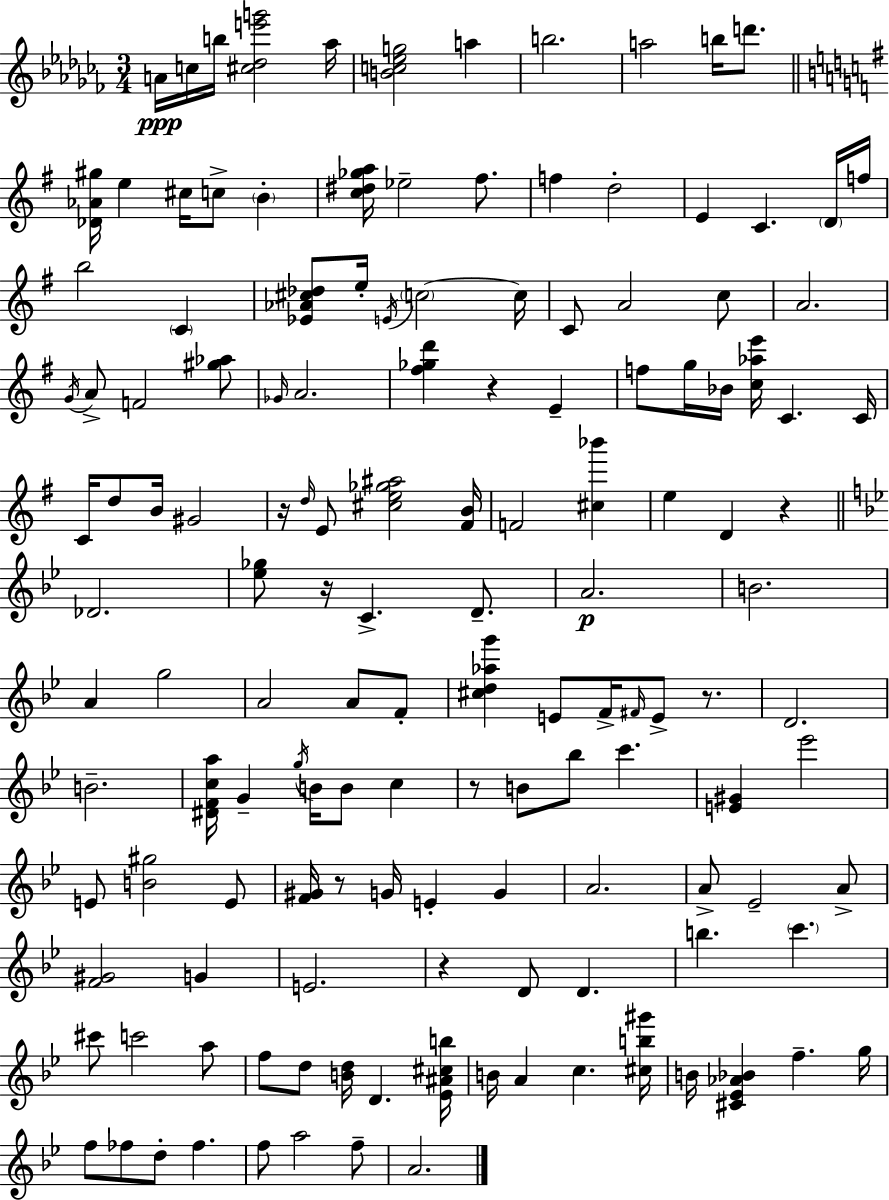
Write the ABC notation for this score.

X:1
T:
M:3/4
L:1/8
K:Abm
!ppp!=A/2 =c/2 =b/2 [^cd=e'=g']4 _a/2 | [=B=ce=g]4 =a2 | =b6 | =a4 =b/2 =d'3/2 ||
K:G
[_D_A^g]/2 e2 ^c/2 !accent!=c .B2 | [c^d_ga]/2 !tenuto!_e4 f3/2 | =f2 .d4 | E2 C3 D/2 =f/2 |
b4 C2 | [_E_A^c_d] .=e/2 {/=E/2} =c4- =c/2 | C A4 c | A6 |
{/G/2} !accent!A =F4 [^g_a] | {_G/2} A6 | [f_gd']2 z2 !tenuto!E2 | =f g/2 _B/2 [c_ae']/2 C3 C/2 |
C/2 d B/2 ^G4 | z/2 {d/2} E [^ce_g^a]4 [FB]/2 | =F4 [^c_b']2 | e2 D2 z2 ||
K:Gm
_D6 | [e_g] z/2 !accent!C3 !tenuto!D3/2 | !p!A6 | =B6 |
A2 g4 | A4 A .F | [^cd_ag']2 =E !accent!F/2 {^F/2} !accent!=E z3/2 | D6 |
!tenuto!=B6 | [^DFca]/2 !tenuto!G2 {/g/2} =B/2 =B c2 | z =B _b c'3 | [=E^G]2 _e'4 |
=E [=B^g]4 =E | [F^G]/2 z =G/2 .=E2 =G2 | A6 | !accent!A !tenuto!E4 !accent!A |
[F^G]4 =G2 | =E6 | z2 D D3 | =b3 c'3 |
^c' =c'4 a | f d [=Bd]/2 D3 [E^A^c=b]/2 | =B/2 A2 c3 [^c=b^g']/2 | =B/2 [^CE_A_B]2 !tenuto!f3 g/2 |
f _f .d _f3 | f a4 !tenuto!f | A6 |]